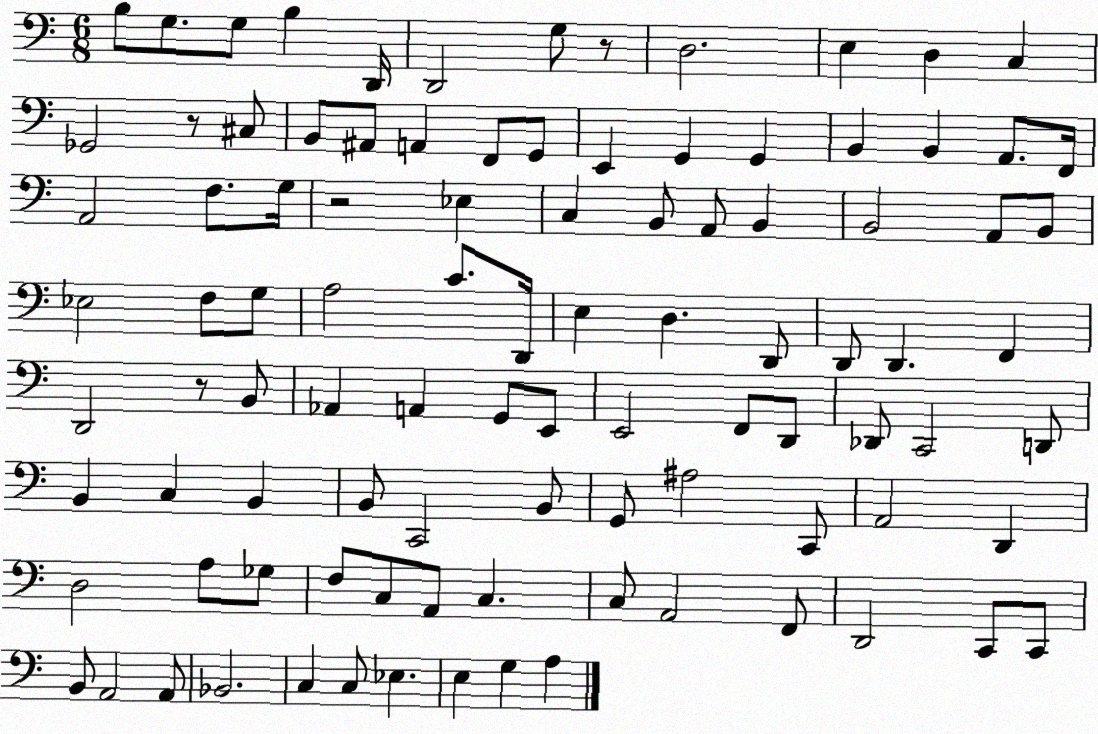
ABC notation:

X:1
T:
M:6/8
L:1/8
K:C clef=bass
B, G,3/2 G, B,2 D,,/2 | D,,4 G, z | D,6 | E,2 D,2 C,2 |
_G,,4 z ^C, | B,, ^A,, =A,,2 F,, G,, | E,,2 G,,2 G,,2 | B,,2 B,,2 A,,3/2 F,,/2 |
A,,4 F,3/2 G,/2 | z4 _E,2 | C,2 B,, A,, B,,2 | B,,4 A,, B,, |
_E,4 F, G, | A,4 C3/2 D,,/2 | E,2 D,3 D,, | D,, D,,3 F,,2 |
D,,4 z B,, | _A,,2 =A,,2 G,, E,, | E,,4 F,, D,, | _D,, C,,4 =D,, |
B,,2 C,2 B,,2 | B,, C,,4 B,, | G,, ^A,4 C,, | A,,4 D,,2 |
D,4 A, _G, | F, C, A,, C,3 | C, A,,4 F,, | D,,4 C,, C,, |
B,, A,,4 A,, | _B,,6 | C,2 C, _E,3 | E,2 G,2 A,2 |]